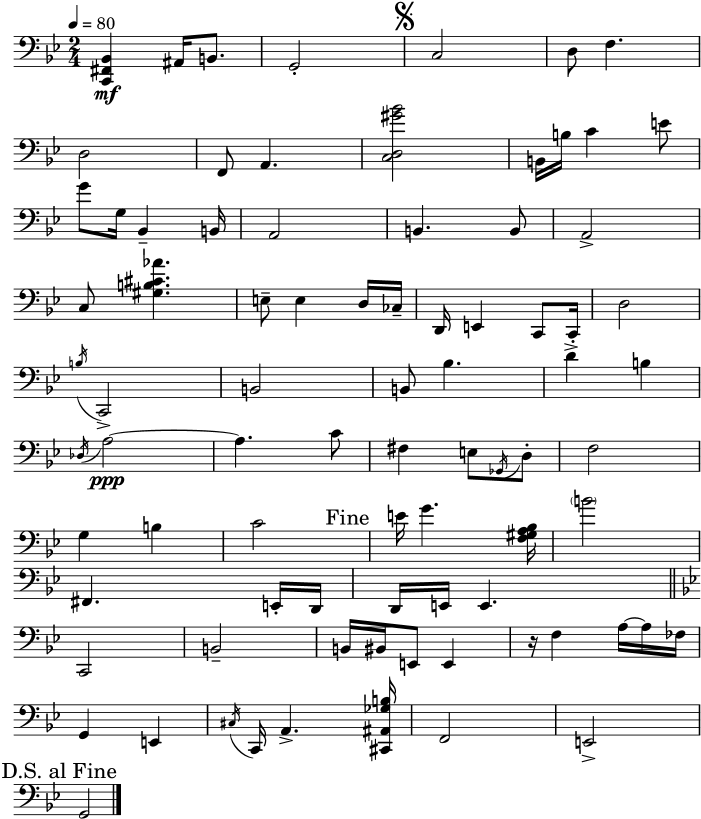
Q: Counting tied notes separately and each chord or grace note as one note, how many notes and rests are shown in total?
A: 83